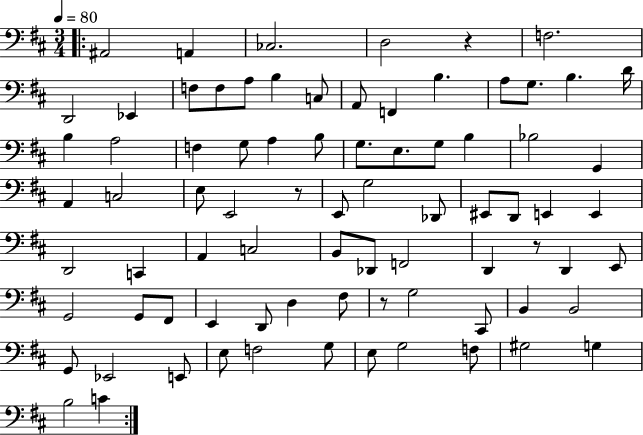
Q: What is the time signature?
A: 3/4